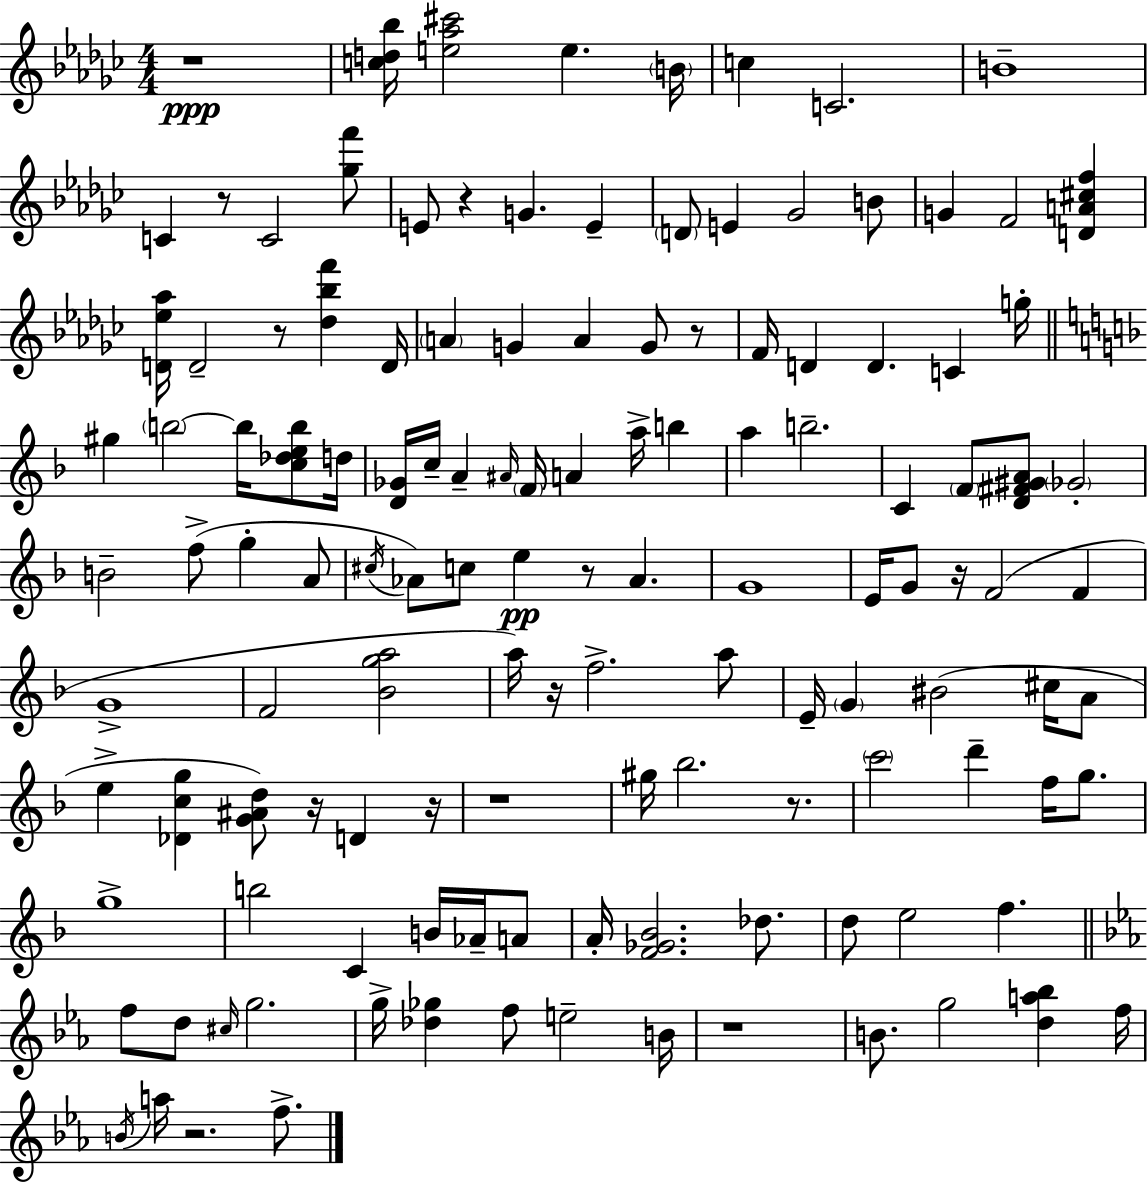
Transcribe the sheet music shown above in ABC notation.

X:1
T:
M:4/4
L:1/8
K:Ebm
!ppp!z8 | [=c=db]/2 [=ea^c']4 =e3 =B/2 | =c2 =C6 | !tenuto!=B8 |
=C2 z =C4 [gf'] | =E z2 =G3 !tenuto!=E2 | =D =E2 G4 =B | =G2 F4 [=D=A^cf]2 |
[=Dea]/2 !tenuto!=D4 z [_dbf']2 =D/2 | =A2 =G2 =A2 =G z | F/2 =D2 =D3 =C2 .=g/2 ||
K:F
^g2 =b4- =b/2 [c_de=b] =d/2 | [D_G]/2 !tenuto!c/2 !tenuto!A2 {^A/2} F/2 =A2 !accent!=a/2 =b2 | a2 !tenuto!=b6 | C2 F [D^F^GA] ._G4 |
!tenuto!=B4 (!accent!f .g2 A | {/^c/2} _A) =c !pp!e2 z _A3 | G8 | E/2 G z/2 (F4 F2 |
!accent!G8 | F4 [Bga]4 | a/2) z/2 !accent!f6 a | !tenuto!E/2 G2 (^B4 ^c/2 A |
!accent!e2 [_Dcg]2 [G^A=d]) z/2 =D2 z/2 | z8 | ^g/2 b6 z3/2 | c'4 !tenuto!d'2 f/2 g3/2 |
!accent!g8 | =b4 C2 =B/2 !tenuto!_A/2 =A | .A/2 [F_GB]6 _d3/2 | d e4 f3 ||
K:Cm
f d {^c/2} g6 | !accent!g/2 [_d_g]2 f !tenuto!=e4 =B/2 | z8 | =B3/2 g4 [d=a_b]2 f/2 |
{/=B/2} =a/2 z6 !accent!f3/2 |]